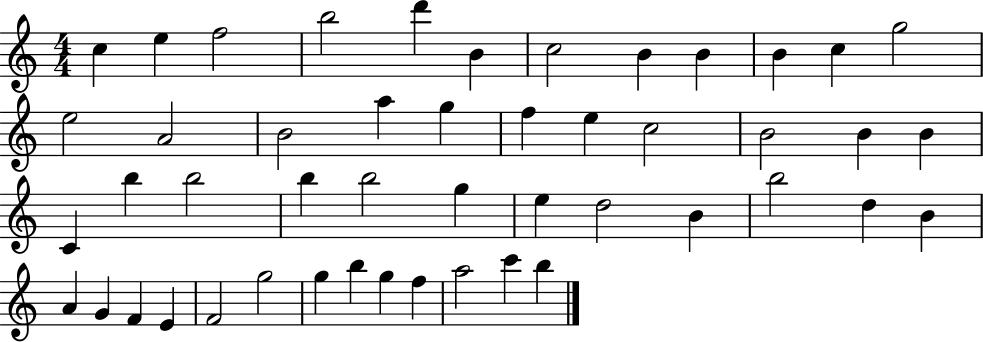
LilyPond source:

{
  \clef treble
  \numericTimeSignature
  \time 4/4
  \key c \major
  c''4 e''4 f''2 | b''2 d'''4 b'4 | c''2 b'4 b'4 | b'4 c''4 g''2 | \break e''2 a'2 | b'2 a''4 g''4 | f''4 e''4 c''2 | b'2 b'4 b'4 | \break c'4 b''4 b''2 | b''4 b''2 g''4 | e''4 d''2 b'4 | b''2 d''4 b'4 | \break a'4 g'4 f'4 e'4 | f'2 g''2 | g''4 b''4 g''4 f''4 | a''2 c'''4 b''4 | \break \bar "|."
}